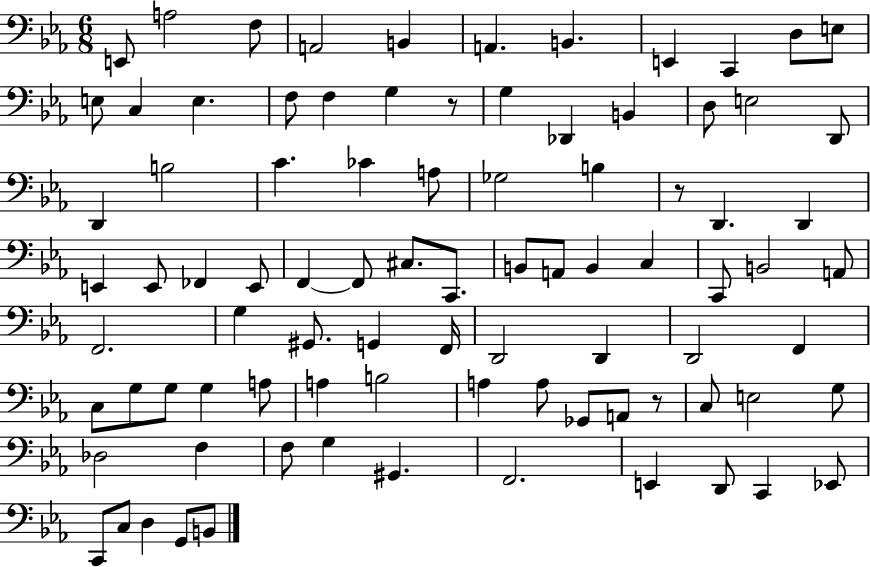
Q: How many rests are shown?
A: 3